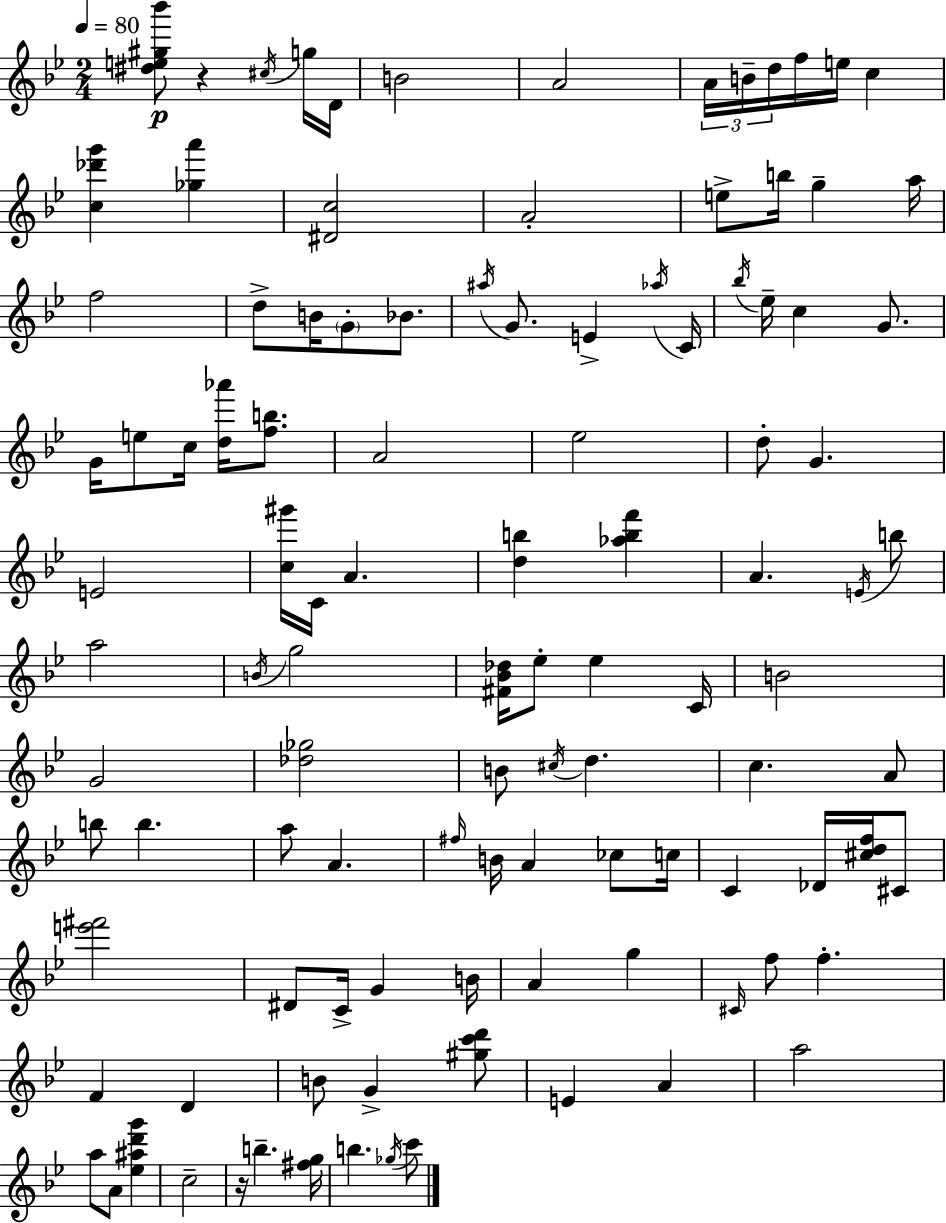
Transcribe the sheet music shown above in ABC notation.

X:1
T:
M:2/4
L:1/8
Q:1/4=80
K:Gm
!p![^d=e^gb'] z2 {/^c/2} =g/2 =D/2 | =B4 | A4 | (3A/2 !tenuto!=B/2 d/2 f/2 =e/2 c2 |
[c_d'g']2 [_ga']2 | [^Dc]4 | .A4 | !accent!=e =b/2 !tenuto!g2 a/2 |
f4 | !accent!d =B/2 .G _B3/2 | {/^a/2} G3/2 !accent!=E2 {/_a/2} C/2 | {/b/2} !tenuto!e/2 c2 G3/2 |
G/2 =e c/2 [d_a']/2 [f=b]3/2 | A4 | e4 | .d G3 |
=E4 | [c^g']/2 C/2 A3 | [d=b]2 [_a=bf']2 | A3 {/=E/2} =b |
a4 | {/=B/2} g4 | [^FB_d]/2 .e e2 C/2 | =B4 |
G4 | [_d_g]4 | =B {/^c/2} d3 | c3 A |
=b =b3 | a A3 | {^f/2} =B/2 A2 _c =c/2 | C2 _D/2 [^c=df]/2 ^C |
[=e'^f']4 | ^D !accent!C/2 G2 =B/2 | A2 g2 | {^C/2} f .f3 |
F2 D2 | =B !accent!G2 [^gc'd'] | =E2 A2 | a4 |
a A [e^ad'g']2 | !tenuto!c4 | z/2 !tenuto!=b3 [^fg]/2 | =b3 {/_g/2} c' |]